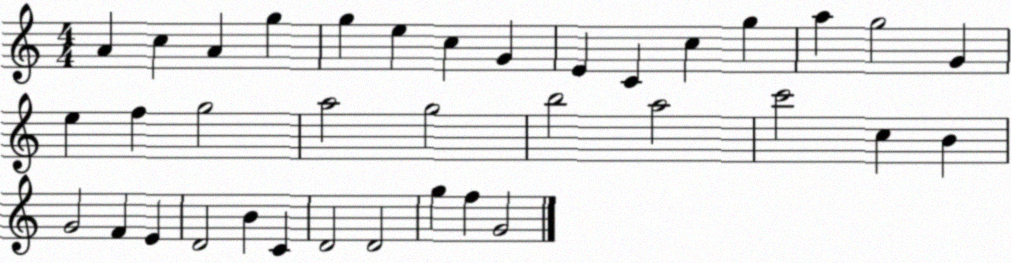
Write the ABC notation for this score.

X:1
T:
M:4/4
L:1/8
K:C
A2 c2 A2 g2 | g2 e2 c2 G2 | E2 C2 c2 g2 | a2 g4 G2 |
e2 f2 g4 | a4 g4 | b4 a4 | c'4 c2 B2 |
G4 F2 E2 | D4 B2 C2 | D4 D4 | g2 f2 G4 |]